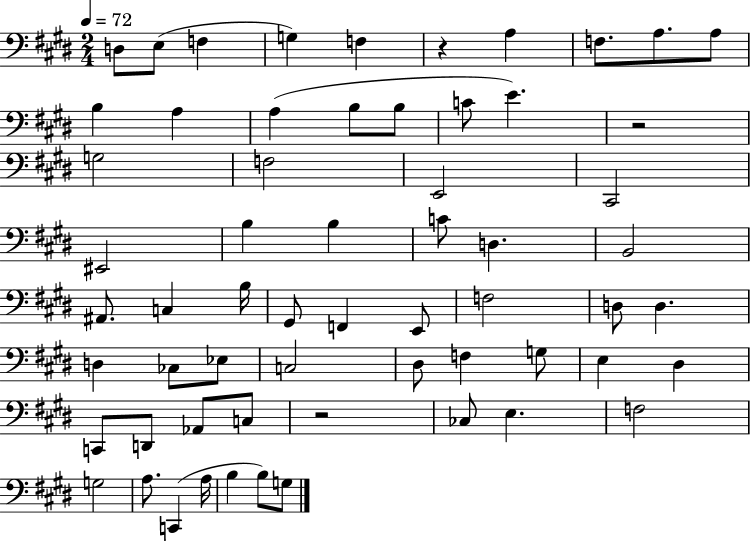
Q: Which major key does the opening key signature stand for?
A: E major